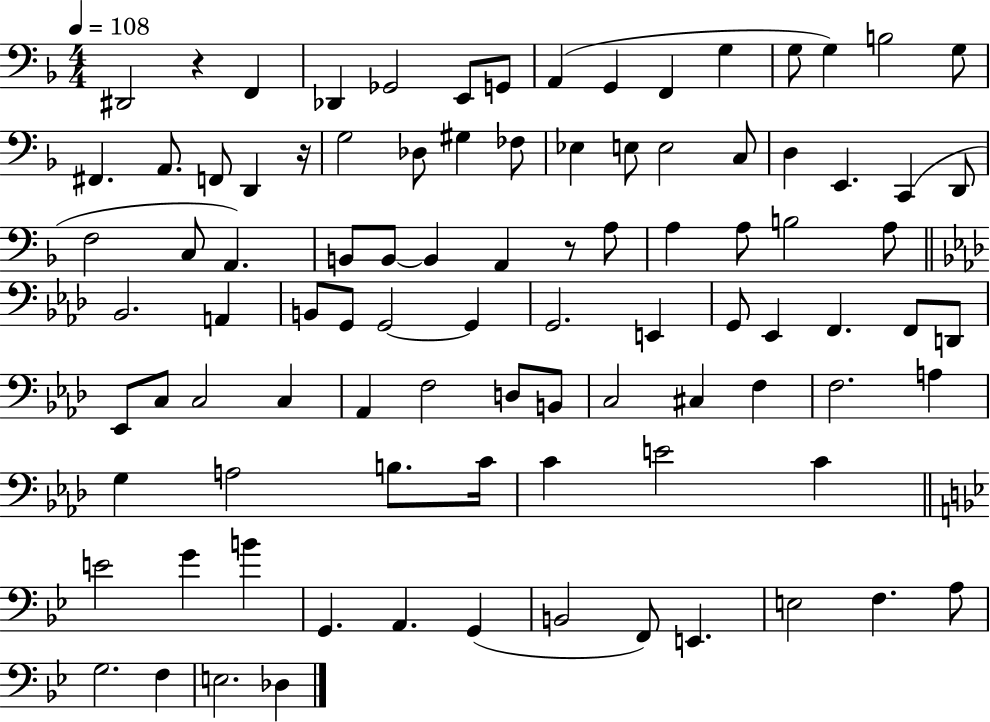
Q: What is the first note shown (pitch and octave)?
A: D#2